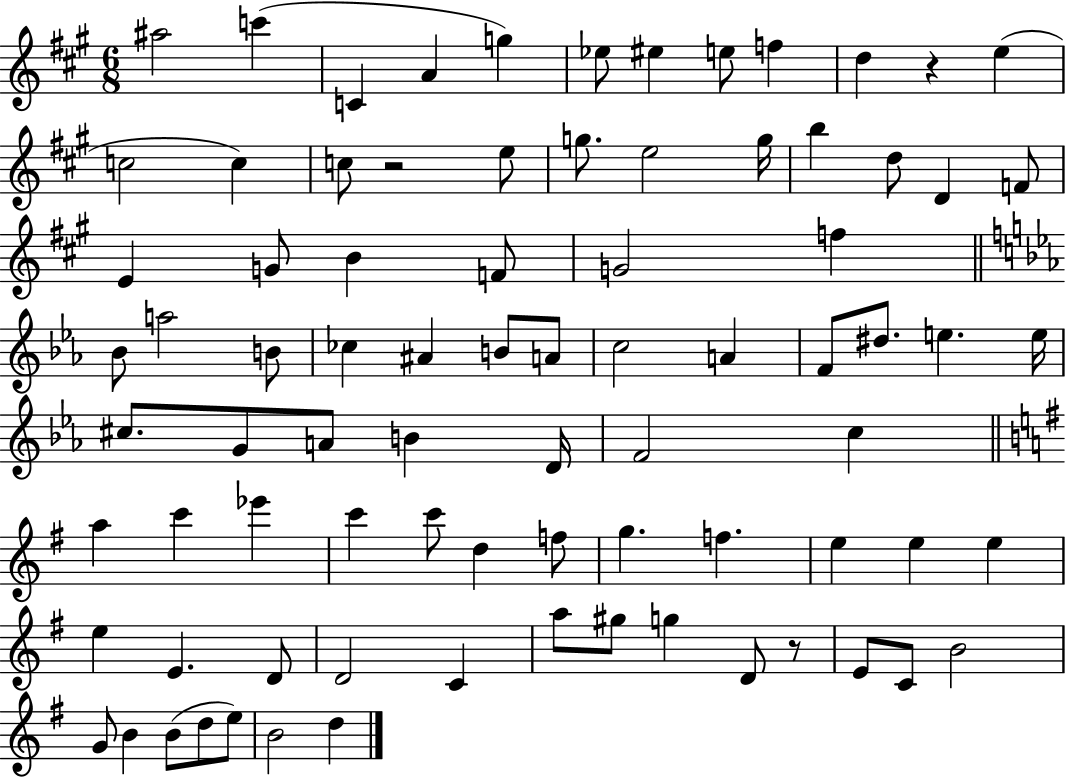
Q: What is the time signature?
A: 6/8